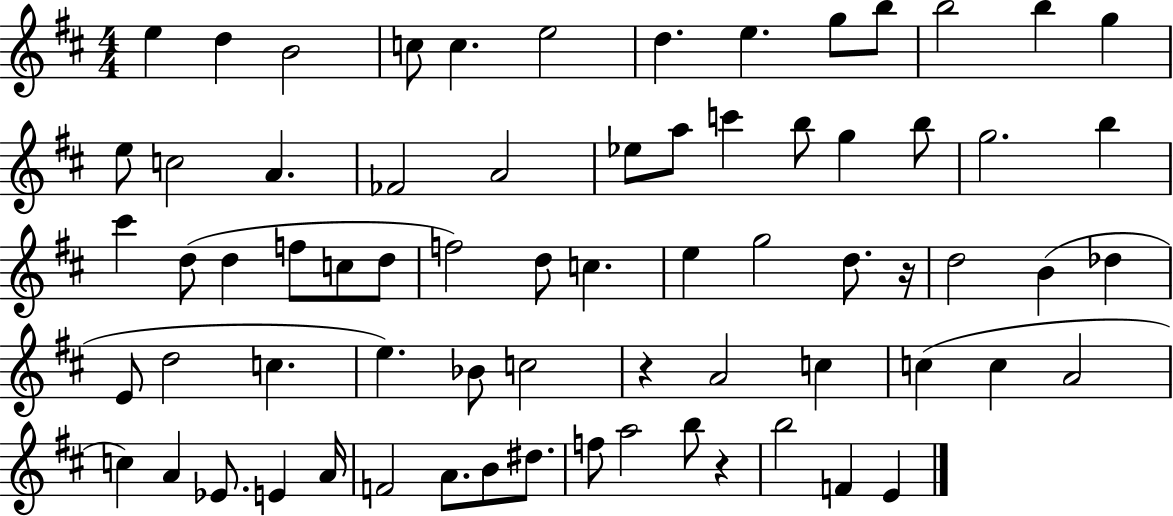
E5/q D5/q B4/h C5/e C5/q. E5/h D5/q. E5/q. G5/e B5/e B5/h B5/q G5/q E5/e C5/h A4/q. Fb4/h A4/h Eb5/e A5/e C6/q B5/e G5/q B5/e G5/h. B5/q C#6/q D5/e D5/q F5/e C5/e D5/e F5/h D5/e C5/q. E5/q G5/h D5/e. R/s D5/h B4/q Db5/q E4/e D5/h C5/q. E5/q. Bb4/e C5/h R/q A4/h C5/q C5/q C5/q A4/h C5/q A4/q Eb4/e. E4/q A4/s F4/h A4/e. B4/e D#5/e. F5/e A5/h B5/e R/q B5/h F4/q E4/q